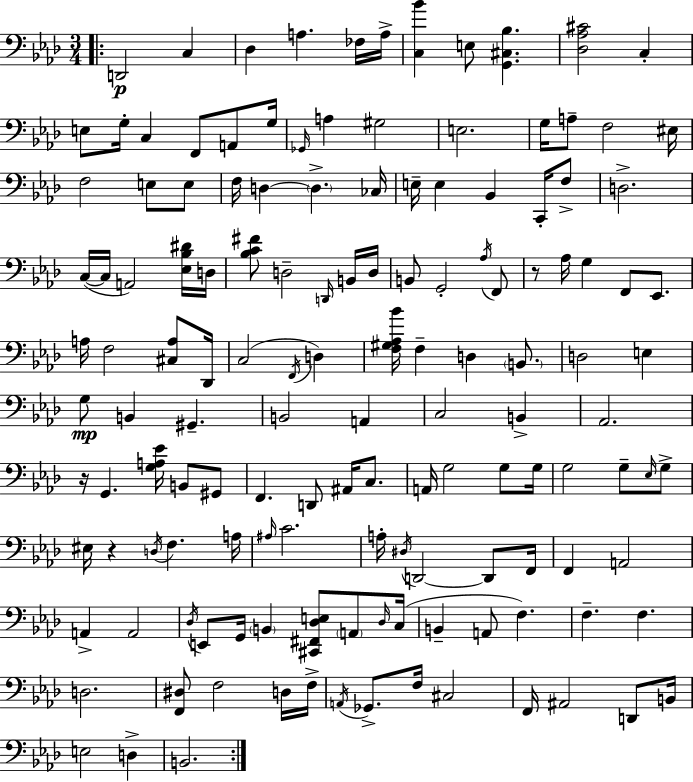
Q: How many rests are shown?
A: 3